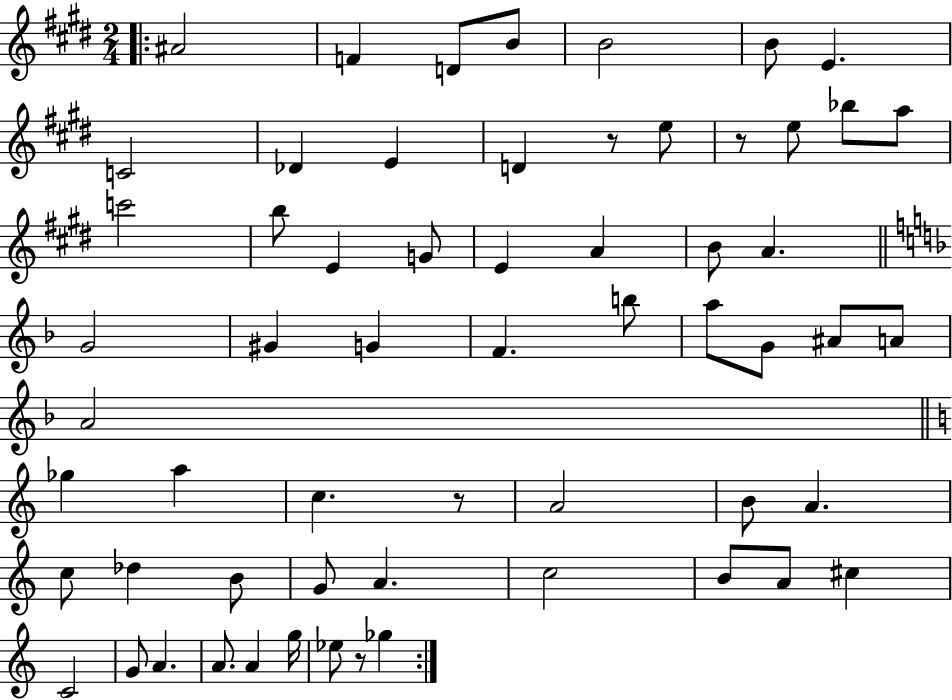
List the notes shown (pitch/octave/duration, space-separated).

A#4/h F4/q D4/e B4/e B4/h B4/e E4/q. C4/h Db4/q E4/q D4/q R/e E5/e R/e E5/e Bb5/e A5/e C6/h B5/e E4/q G4/e E4/q A4/q B4/e A4/q. G4/h G#4/q G4/q F4/q. B5/e A5/e G4/e A#4/e A4/e A4/h Gb5/q A5/q C5/q. R/e A4/h B4/e A4/q. C5/e Db5/q B4/e G4/e A4/q. C5/h B4/e A4/e C#5/q C4/h G4/e A4/q. A4/e. A4/q G5/s Eb5/e R/e Gb5/q